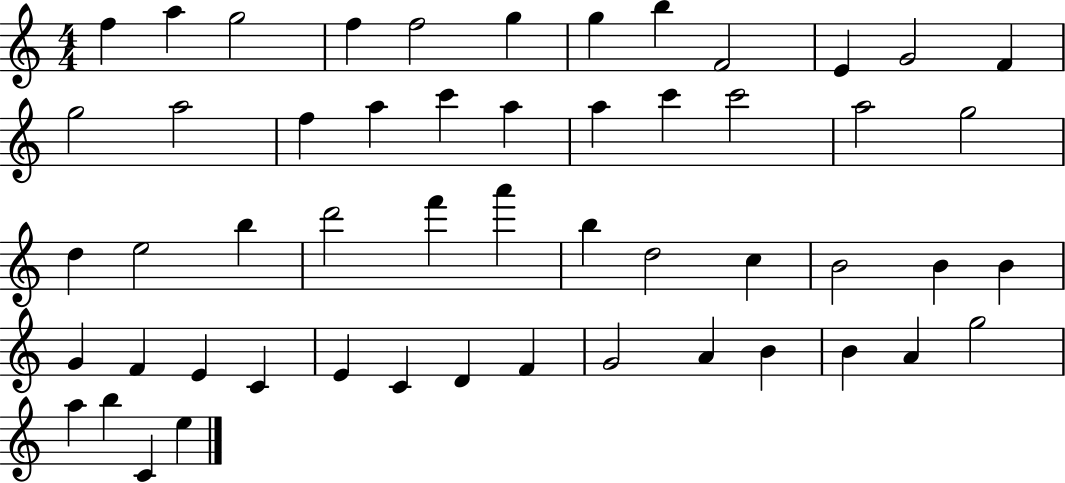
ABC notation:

X:1
T:
M:4/4
L:1/8
K:C
f2 a2 g4 | f2 f4 g2 | g2 b2 F4 | E2 G4 F2 |
g4 a4 | f2 a2 c'2 a2 | a2 c'2 c'4 | a4 g4 |
d2 e4 b2 | d'4 f'2 a'2 | b2 d4 c2 | B4 B2 B2 |
G2 F2 E2 C2 | E2 C2 D2 F2 | G4 A2 B2 | B2 A2 g4 |
a2 b2 C2 e2 |]